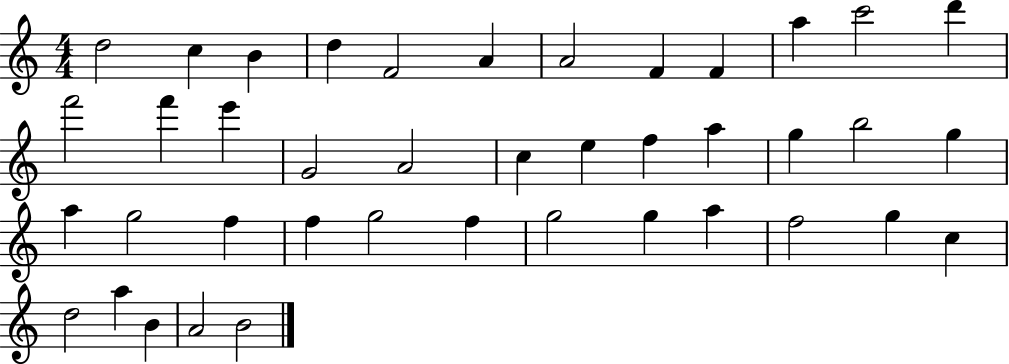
X:1
T:
M:4/4
L:1/8
K:C
d4 c2 B2 | d2 F4 A2 | A4 F2 F2 | a2 c'4 d'2 |
f'4 f'2 e'2 | G4 A4 | c2 e2 f2 a2 | g2 b4 g2 |
a2 g4 f2 | f2 g4 f2 | g4 g2 a2 | f4 g2 c2 |
d4 a2 B2 | A4 B4 |]